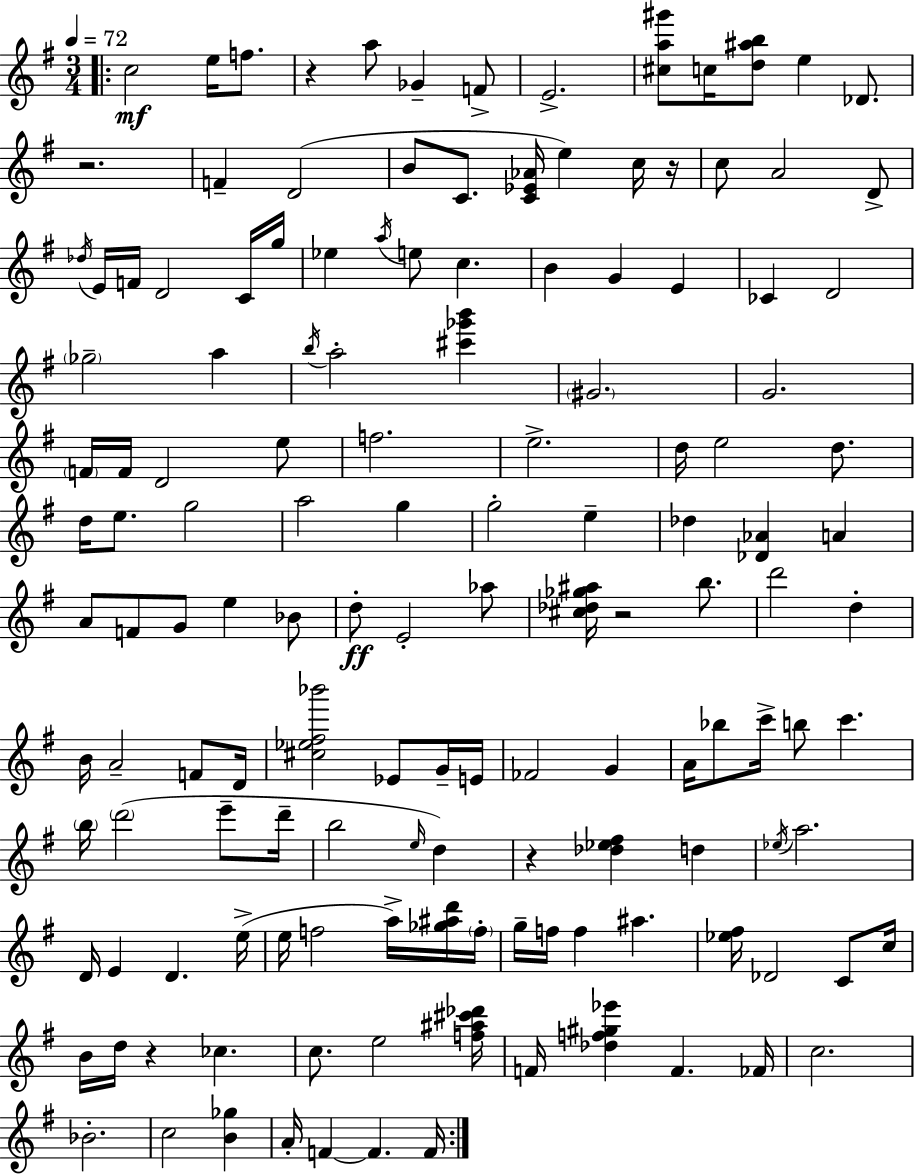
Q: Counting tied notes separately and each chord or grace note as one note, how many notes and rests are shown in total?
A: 142